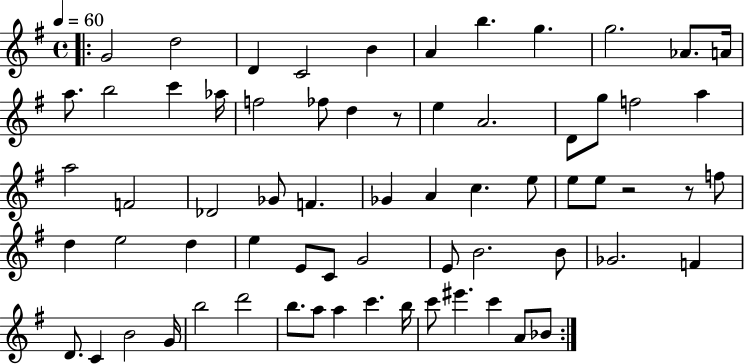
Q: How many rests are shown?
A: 3